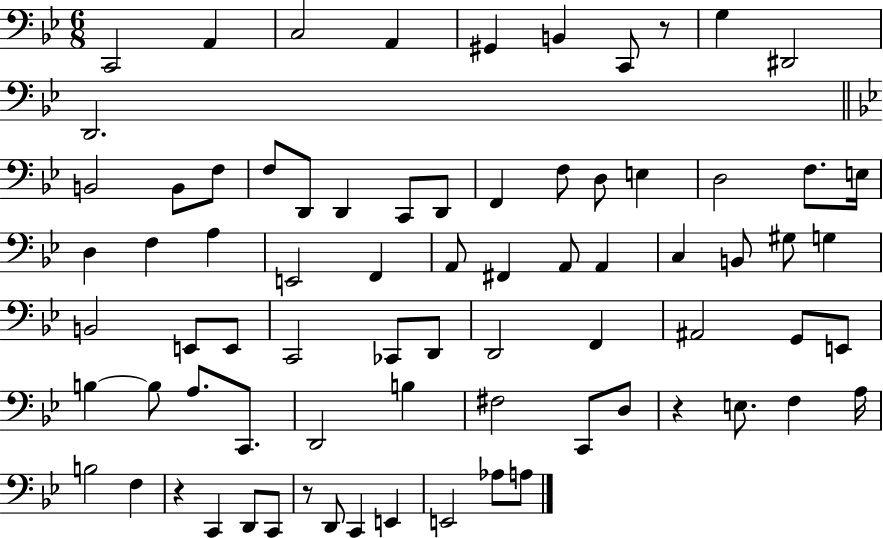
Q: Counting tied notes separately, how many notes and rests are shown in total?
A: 76